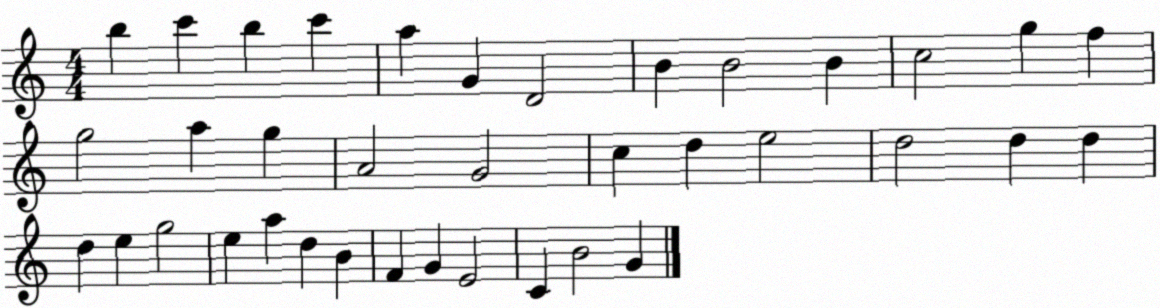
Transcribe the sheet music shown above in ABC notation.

X:1
T:
M:4/4
L:1/8
K:C
b2 c'2 b2 c'2 | a2 G2 D4 | B2 B4 B2 | c4 g2 f2 |
g4 a2 g2 | A4 G4 | c2 d2 e4 | d4 d2 d2 |
d2 e2 g4 | e2 a2 d2 B2 | F2 G2 E4 | C2 B4 G2 |]